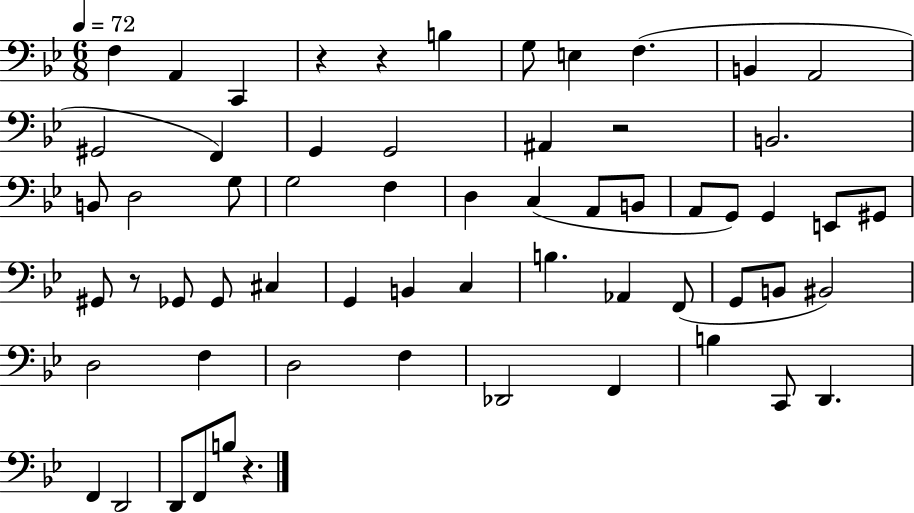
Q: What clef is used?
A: bass